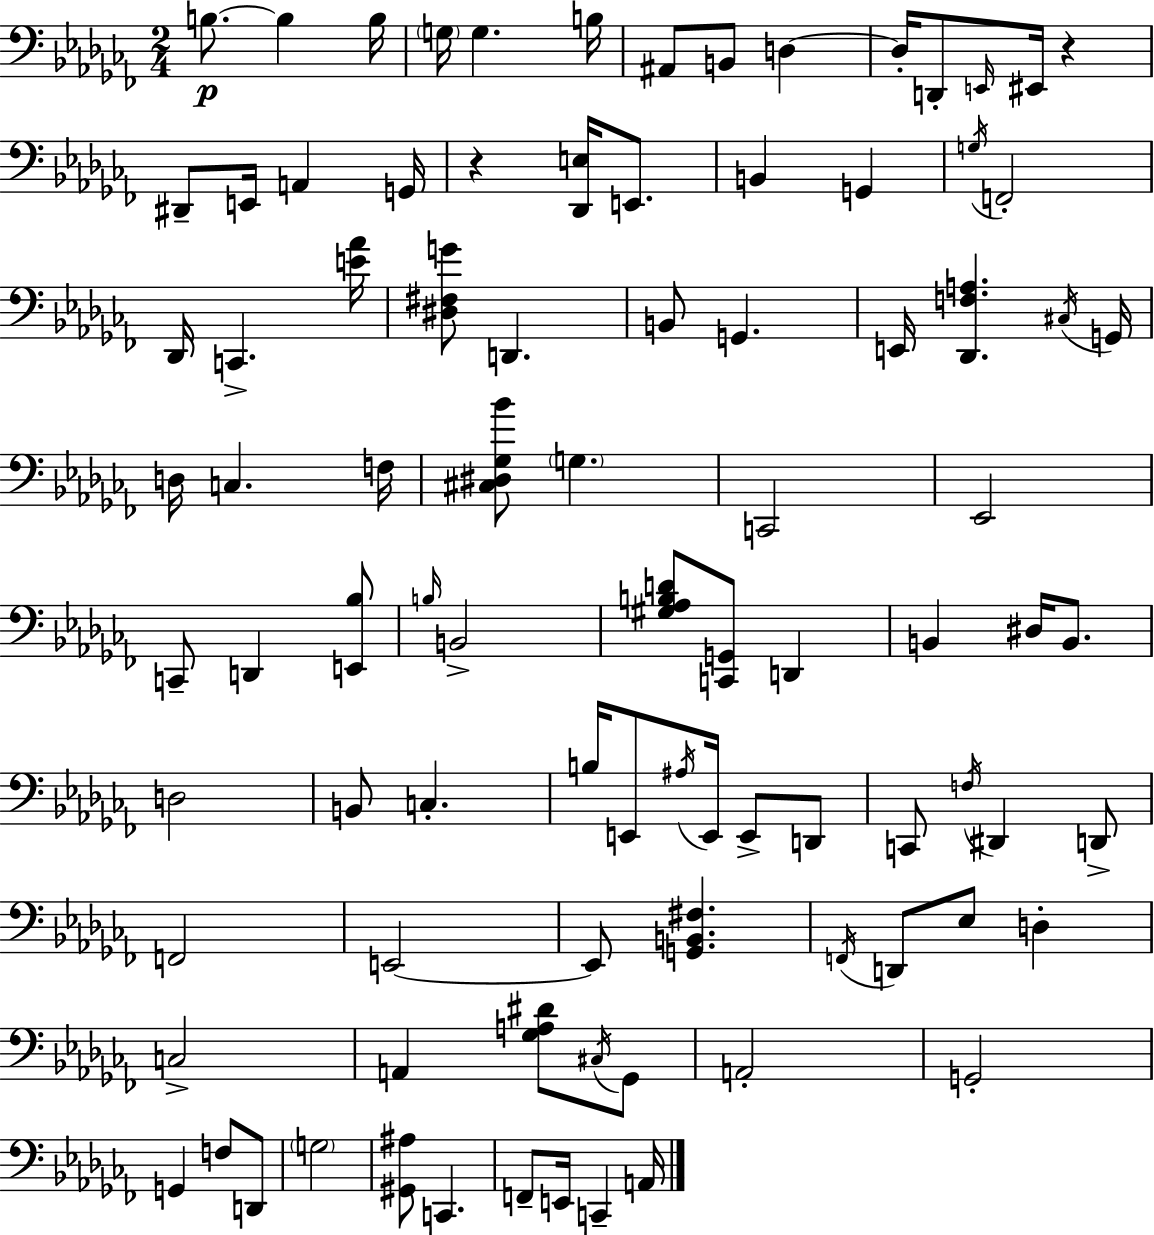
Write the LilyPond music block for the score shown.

{
  \clef bass
  \numericTimeSignature
  \time 2/4
  \key aes \minor
  b8.~\p b4 b16 | \parenthesize g16 g4. b16 | ais,8 b,8 d4~ | d16-. d,8-. \grace { e,16 } eis,16 r4 | \break dis,8-- e,16 a,4 g,16 | r4 <des, e>16 e,8. | b,4 g,4 | \acciaccatura { g16 } f,2-. | \break des,16 c,4.-> <e' aes'>16 | <dis fis g'>8 d,4. | b,8 g,4. | e,16 <des, f a>4. \acciaccatura { cis16 } g,16 | \break d16 c4. f16 | <cis dis ges bes'>8 \parenthesize g4. | c,2 | ees,2 | \break c,8-- d,4 <e, bes>8 | \grace { b16 } b,2-> | <gis aes b d'>8 <c, g,>8 d,4 | b,4 dis16 b,8. | \break d2 | b,8 c4.-. | b16 e,8 \acciaccatura { ais16 } e,16 e,8-> d,8 | c,8 \acciaccatura { f16 } dis,4 d,8-> | \break f,2 | e,2~ | e,8 <g, b, fis>4. | \acciaccatura { f,16 } d,8 ees8 d4-. | \break c2-> | a,4 <ges a dis'>8 \acciaccatura { cis16 } ges,8 | a,2-. | g,2-. | \break g,4 f8 d,8 | \parenthesize g2 | <gis, ais>8 c,4. | f,8-- e,16 c,4-- a,16 | \break \bar "|."
}